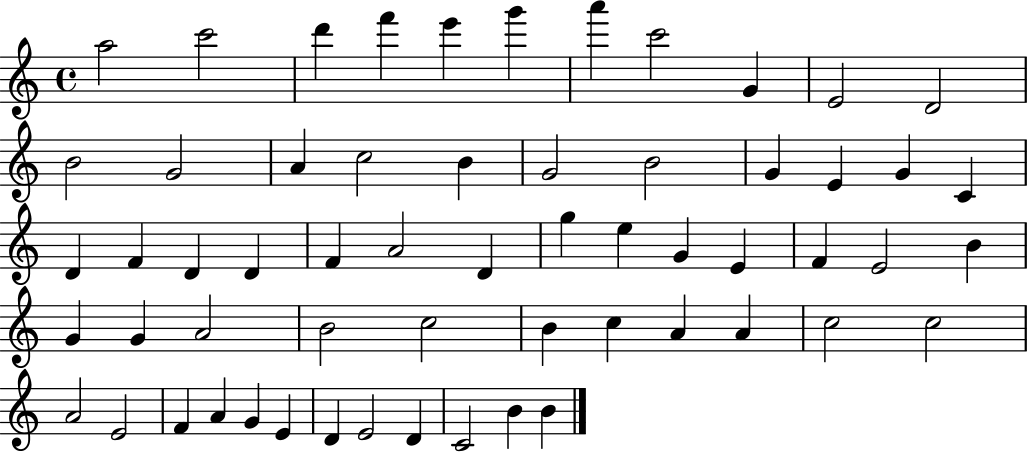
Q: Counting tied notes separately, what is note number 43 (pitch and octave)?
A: C5